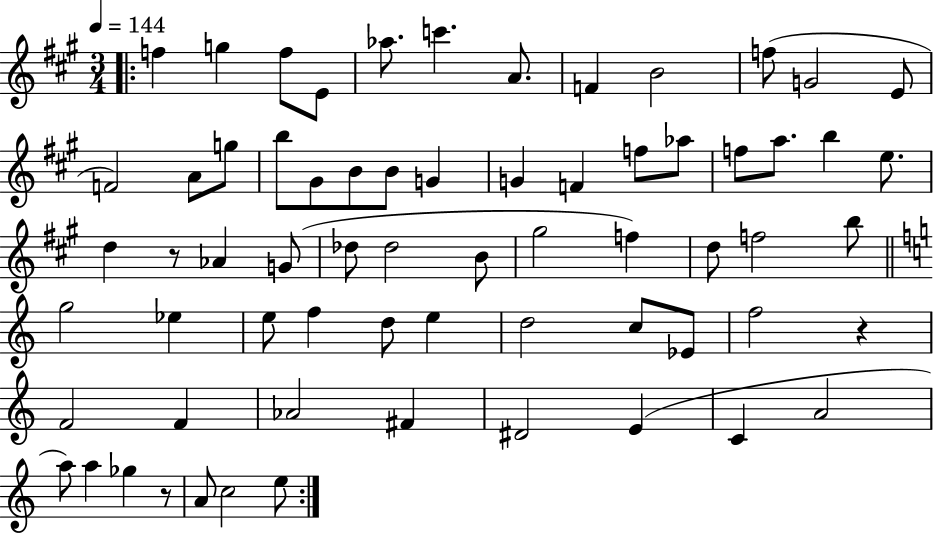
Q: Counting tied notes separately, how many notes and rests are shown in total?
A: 66